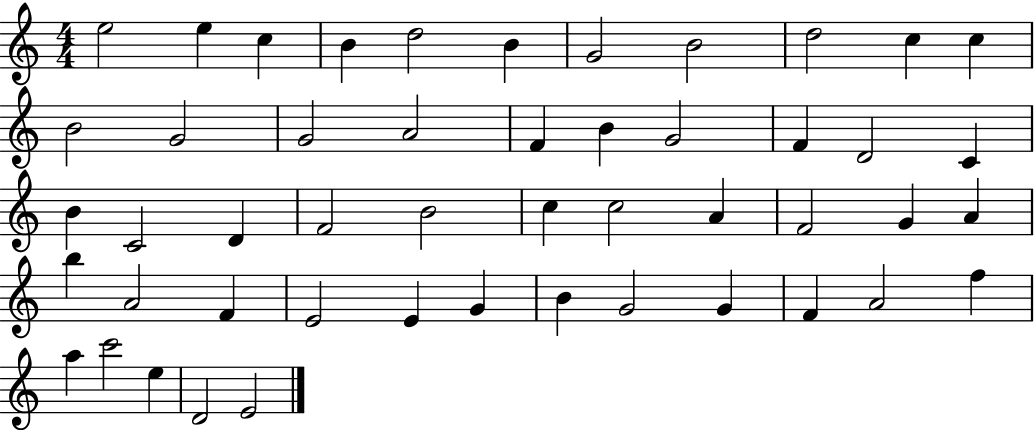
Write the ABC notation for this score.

X:1
T:
M:4/4
L:1/8
K:C
e4 e2 c2 | B2 d4 B2 | G4 B4 | d4 c2 c2 |
B4 G4 | G4 A4 | F2 B2 G4 | F2 D4 C2 |
B2 C4 D2 | F4 B4 | c2 c4 A2 | F4 G2 A2 |
b2 A4 F2 | E4 E2 G2 | B2 G4 G2 | F2 A4 f2 |
a2 c'4 e2 | D4 E4 |]